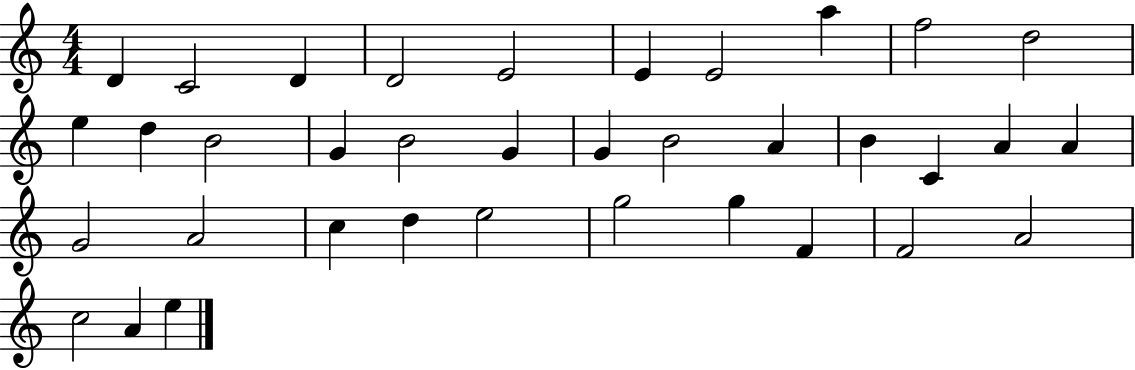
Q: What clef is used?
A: treble